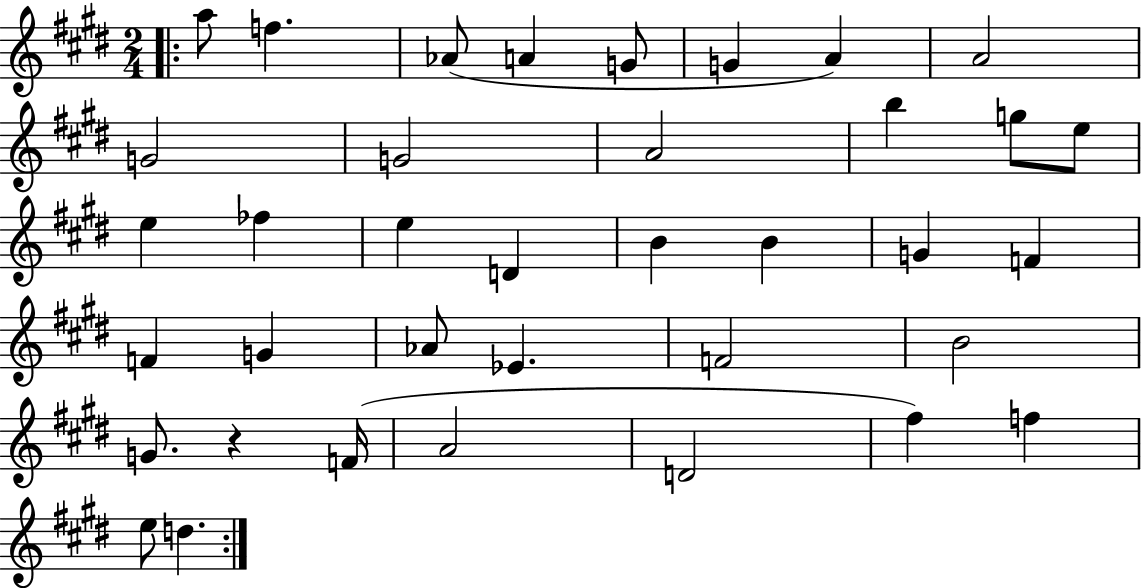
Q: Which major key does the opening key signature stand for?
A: E major